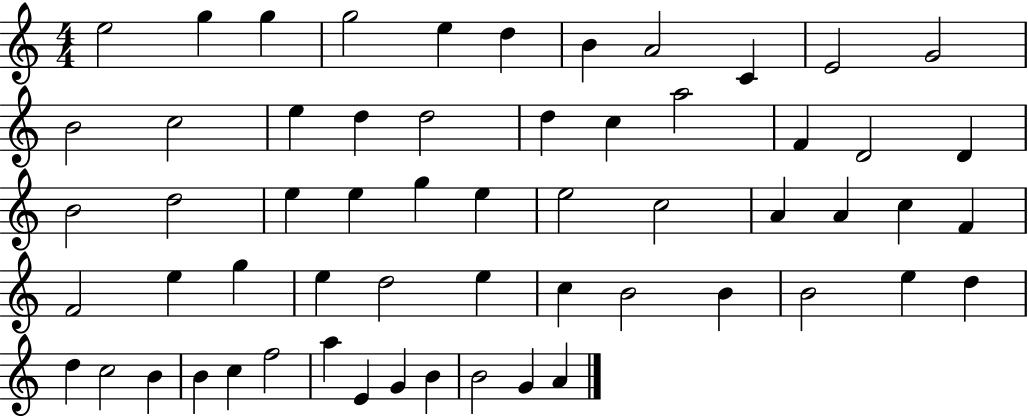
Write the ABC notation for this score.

X:1
T:
M:4/4
L:1/8
K:C
e4 g2 g2 | g4 e2 d2 | B2 A4 C2 | E4 G4 |
B4 c4 | e2 d2 d4 | d2 c2 a4 | F2 D4 D2 |
B4 d4 | e2 e2 g2 e2 | e4 c4 | A2 A2 c2 F2 |
F4 e2 g2 | e2 d4 e2 | c2 B4 B2 | B4 e2 d2 |
d2 c4 B2 | B2 c2 f4 | a2 E2 G2 B2 | B4 G2 A2 |]